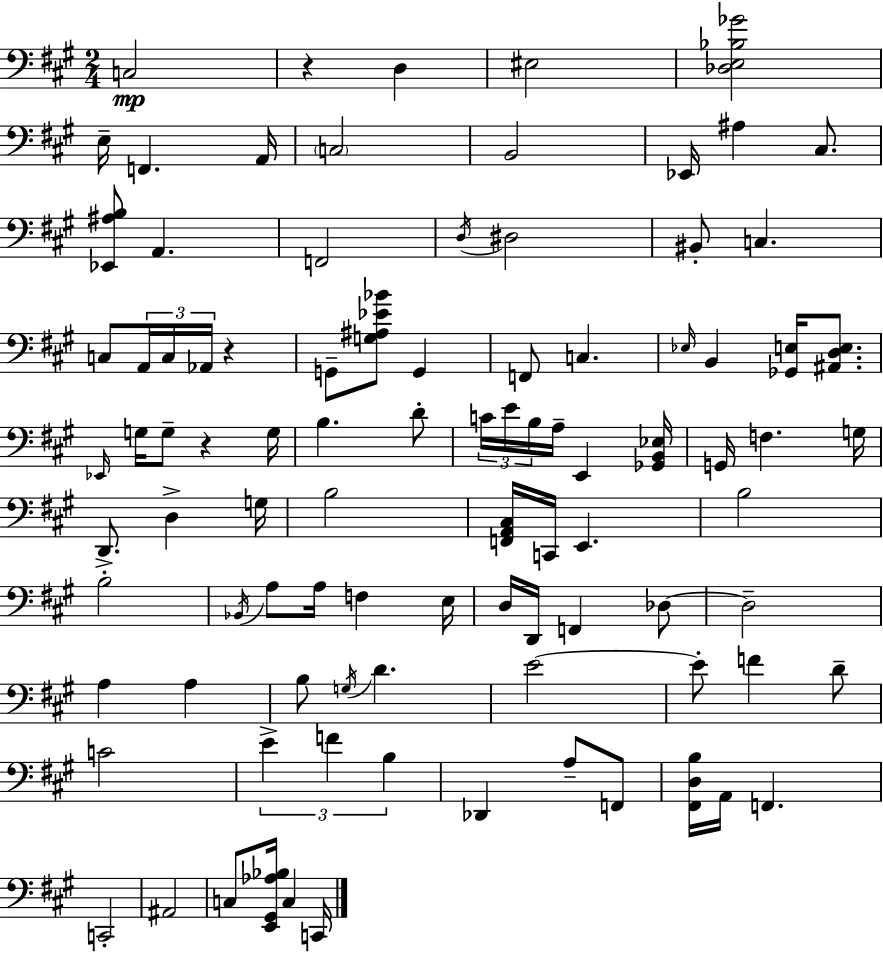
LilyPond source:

{
  \clef bass
  \numericTimeSignature
  \time 2/4
  \key a \major
  c2\mp | r4 d4 | eis2 | <des e bes ges'>2 | \break e16-- f,4. a,16 | \parenthesize c2 | b,2 | ees,16 ais4 cis8. | \break <ees, ais b>8 a,4. | f,2 | \acciaccatura { d16 } dis2 | bis,8-. c4. | \break c8 \tuplet 3/2 { a,16 c16 aes,16 } r4 | g,8-- <g ais ees' bes'>8 g,4 | f,8 c4. | \grace { ees16 } b,4 <ges, e>16 <ais, d e>8. | \break \grace { ees,16 } g16 g8-- r4 g16 | b4. d'8-. | \tuplet 3/2 { c'16 e'16 b16 } a16-- e,4 <ges, b, ees>16 | g,16 f4. g16 | \break d,8.-> d4-> g16 | b2 | <f, a, cis>16 c,16 e,4. | b2 | \break b2-. | \acciaccatura { bes,16 } a8 a16 f4 e16 | d16 d,16 f,4 des8~ | des2-- | \break a4 a4 | b8 \acciaccatura { g16 } d'4. | e'2~ | e'8-. f'4 d'8-- | \break c'2 | \tuplet 3/2 { e'4-> f'4 b4 } | des,4 a8-- f,8 | <fis, d b>16 a,16 f,4. | \break c,2-. | ais,2 | c8 <e, gis, aes bes>16 c4 c,16 | \bar "|."
}